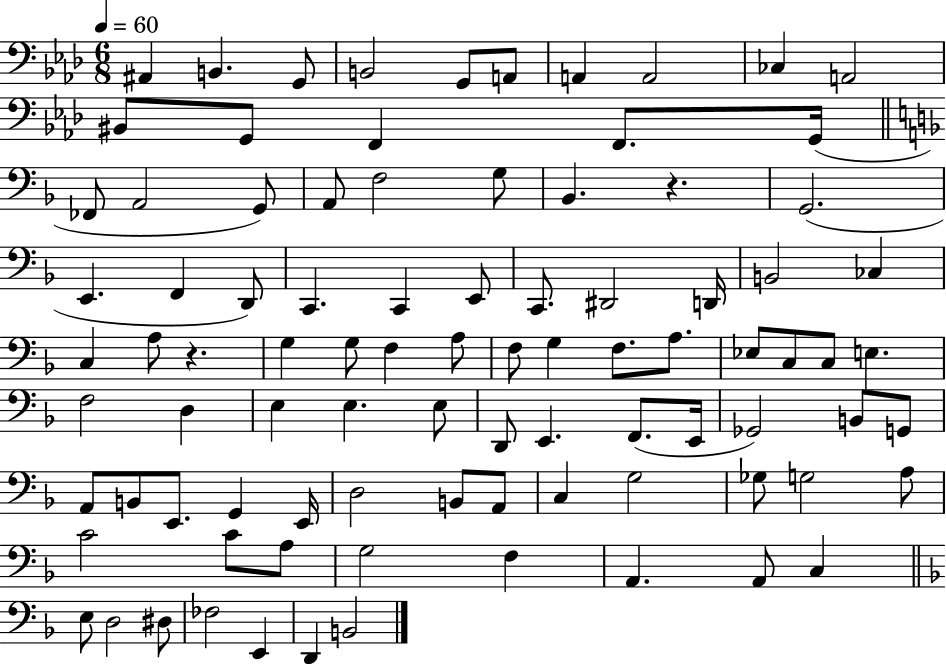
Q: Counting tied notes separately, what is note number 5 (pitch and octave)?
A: G2